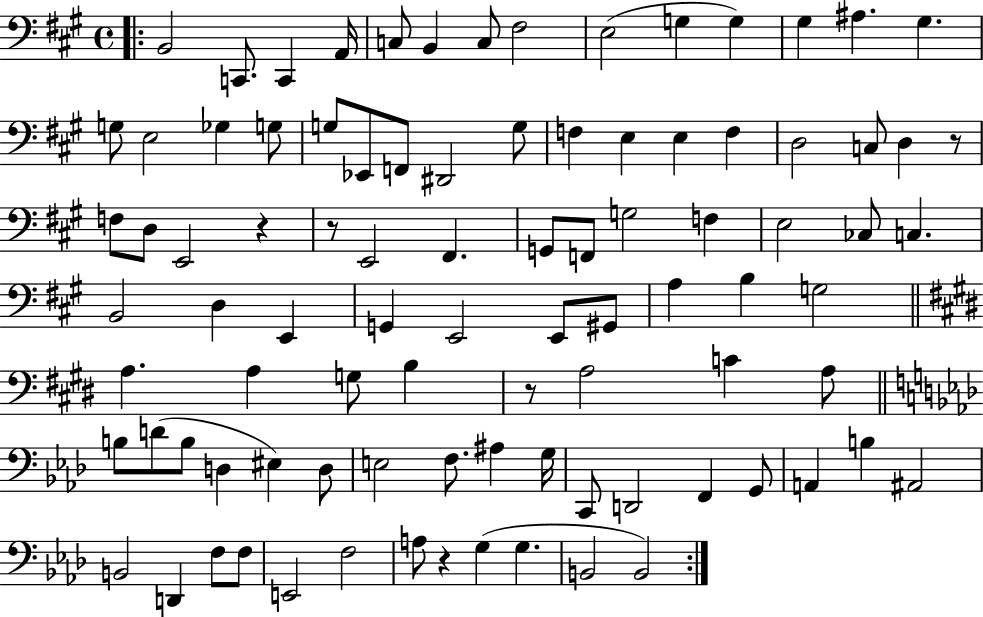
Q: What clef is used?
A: bass